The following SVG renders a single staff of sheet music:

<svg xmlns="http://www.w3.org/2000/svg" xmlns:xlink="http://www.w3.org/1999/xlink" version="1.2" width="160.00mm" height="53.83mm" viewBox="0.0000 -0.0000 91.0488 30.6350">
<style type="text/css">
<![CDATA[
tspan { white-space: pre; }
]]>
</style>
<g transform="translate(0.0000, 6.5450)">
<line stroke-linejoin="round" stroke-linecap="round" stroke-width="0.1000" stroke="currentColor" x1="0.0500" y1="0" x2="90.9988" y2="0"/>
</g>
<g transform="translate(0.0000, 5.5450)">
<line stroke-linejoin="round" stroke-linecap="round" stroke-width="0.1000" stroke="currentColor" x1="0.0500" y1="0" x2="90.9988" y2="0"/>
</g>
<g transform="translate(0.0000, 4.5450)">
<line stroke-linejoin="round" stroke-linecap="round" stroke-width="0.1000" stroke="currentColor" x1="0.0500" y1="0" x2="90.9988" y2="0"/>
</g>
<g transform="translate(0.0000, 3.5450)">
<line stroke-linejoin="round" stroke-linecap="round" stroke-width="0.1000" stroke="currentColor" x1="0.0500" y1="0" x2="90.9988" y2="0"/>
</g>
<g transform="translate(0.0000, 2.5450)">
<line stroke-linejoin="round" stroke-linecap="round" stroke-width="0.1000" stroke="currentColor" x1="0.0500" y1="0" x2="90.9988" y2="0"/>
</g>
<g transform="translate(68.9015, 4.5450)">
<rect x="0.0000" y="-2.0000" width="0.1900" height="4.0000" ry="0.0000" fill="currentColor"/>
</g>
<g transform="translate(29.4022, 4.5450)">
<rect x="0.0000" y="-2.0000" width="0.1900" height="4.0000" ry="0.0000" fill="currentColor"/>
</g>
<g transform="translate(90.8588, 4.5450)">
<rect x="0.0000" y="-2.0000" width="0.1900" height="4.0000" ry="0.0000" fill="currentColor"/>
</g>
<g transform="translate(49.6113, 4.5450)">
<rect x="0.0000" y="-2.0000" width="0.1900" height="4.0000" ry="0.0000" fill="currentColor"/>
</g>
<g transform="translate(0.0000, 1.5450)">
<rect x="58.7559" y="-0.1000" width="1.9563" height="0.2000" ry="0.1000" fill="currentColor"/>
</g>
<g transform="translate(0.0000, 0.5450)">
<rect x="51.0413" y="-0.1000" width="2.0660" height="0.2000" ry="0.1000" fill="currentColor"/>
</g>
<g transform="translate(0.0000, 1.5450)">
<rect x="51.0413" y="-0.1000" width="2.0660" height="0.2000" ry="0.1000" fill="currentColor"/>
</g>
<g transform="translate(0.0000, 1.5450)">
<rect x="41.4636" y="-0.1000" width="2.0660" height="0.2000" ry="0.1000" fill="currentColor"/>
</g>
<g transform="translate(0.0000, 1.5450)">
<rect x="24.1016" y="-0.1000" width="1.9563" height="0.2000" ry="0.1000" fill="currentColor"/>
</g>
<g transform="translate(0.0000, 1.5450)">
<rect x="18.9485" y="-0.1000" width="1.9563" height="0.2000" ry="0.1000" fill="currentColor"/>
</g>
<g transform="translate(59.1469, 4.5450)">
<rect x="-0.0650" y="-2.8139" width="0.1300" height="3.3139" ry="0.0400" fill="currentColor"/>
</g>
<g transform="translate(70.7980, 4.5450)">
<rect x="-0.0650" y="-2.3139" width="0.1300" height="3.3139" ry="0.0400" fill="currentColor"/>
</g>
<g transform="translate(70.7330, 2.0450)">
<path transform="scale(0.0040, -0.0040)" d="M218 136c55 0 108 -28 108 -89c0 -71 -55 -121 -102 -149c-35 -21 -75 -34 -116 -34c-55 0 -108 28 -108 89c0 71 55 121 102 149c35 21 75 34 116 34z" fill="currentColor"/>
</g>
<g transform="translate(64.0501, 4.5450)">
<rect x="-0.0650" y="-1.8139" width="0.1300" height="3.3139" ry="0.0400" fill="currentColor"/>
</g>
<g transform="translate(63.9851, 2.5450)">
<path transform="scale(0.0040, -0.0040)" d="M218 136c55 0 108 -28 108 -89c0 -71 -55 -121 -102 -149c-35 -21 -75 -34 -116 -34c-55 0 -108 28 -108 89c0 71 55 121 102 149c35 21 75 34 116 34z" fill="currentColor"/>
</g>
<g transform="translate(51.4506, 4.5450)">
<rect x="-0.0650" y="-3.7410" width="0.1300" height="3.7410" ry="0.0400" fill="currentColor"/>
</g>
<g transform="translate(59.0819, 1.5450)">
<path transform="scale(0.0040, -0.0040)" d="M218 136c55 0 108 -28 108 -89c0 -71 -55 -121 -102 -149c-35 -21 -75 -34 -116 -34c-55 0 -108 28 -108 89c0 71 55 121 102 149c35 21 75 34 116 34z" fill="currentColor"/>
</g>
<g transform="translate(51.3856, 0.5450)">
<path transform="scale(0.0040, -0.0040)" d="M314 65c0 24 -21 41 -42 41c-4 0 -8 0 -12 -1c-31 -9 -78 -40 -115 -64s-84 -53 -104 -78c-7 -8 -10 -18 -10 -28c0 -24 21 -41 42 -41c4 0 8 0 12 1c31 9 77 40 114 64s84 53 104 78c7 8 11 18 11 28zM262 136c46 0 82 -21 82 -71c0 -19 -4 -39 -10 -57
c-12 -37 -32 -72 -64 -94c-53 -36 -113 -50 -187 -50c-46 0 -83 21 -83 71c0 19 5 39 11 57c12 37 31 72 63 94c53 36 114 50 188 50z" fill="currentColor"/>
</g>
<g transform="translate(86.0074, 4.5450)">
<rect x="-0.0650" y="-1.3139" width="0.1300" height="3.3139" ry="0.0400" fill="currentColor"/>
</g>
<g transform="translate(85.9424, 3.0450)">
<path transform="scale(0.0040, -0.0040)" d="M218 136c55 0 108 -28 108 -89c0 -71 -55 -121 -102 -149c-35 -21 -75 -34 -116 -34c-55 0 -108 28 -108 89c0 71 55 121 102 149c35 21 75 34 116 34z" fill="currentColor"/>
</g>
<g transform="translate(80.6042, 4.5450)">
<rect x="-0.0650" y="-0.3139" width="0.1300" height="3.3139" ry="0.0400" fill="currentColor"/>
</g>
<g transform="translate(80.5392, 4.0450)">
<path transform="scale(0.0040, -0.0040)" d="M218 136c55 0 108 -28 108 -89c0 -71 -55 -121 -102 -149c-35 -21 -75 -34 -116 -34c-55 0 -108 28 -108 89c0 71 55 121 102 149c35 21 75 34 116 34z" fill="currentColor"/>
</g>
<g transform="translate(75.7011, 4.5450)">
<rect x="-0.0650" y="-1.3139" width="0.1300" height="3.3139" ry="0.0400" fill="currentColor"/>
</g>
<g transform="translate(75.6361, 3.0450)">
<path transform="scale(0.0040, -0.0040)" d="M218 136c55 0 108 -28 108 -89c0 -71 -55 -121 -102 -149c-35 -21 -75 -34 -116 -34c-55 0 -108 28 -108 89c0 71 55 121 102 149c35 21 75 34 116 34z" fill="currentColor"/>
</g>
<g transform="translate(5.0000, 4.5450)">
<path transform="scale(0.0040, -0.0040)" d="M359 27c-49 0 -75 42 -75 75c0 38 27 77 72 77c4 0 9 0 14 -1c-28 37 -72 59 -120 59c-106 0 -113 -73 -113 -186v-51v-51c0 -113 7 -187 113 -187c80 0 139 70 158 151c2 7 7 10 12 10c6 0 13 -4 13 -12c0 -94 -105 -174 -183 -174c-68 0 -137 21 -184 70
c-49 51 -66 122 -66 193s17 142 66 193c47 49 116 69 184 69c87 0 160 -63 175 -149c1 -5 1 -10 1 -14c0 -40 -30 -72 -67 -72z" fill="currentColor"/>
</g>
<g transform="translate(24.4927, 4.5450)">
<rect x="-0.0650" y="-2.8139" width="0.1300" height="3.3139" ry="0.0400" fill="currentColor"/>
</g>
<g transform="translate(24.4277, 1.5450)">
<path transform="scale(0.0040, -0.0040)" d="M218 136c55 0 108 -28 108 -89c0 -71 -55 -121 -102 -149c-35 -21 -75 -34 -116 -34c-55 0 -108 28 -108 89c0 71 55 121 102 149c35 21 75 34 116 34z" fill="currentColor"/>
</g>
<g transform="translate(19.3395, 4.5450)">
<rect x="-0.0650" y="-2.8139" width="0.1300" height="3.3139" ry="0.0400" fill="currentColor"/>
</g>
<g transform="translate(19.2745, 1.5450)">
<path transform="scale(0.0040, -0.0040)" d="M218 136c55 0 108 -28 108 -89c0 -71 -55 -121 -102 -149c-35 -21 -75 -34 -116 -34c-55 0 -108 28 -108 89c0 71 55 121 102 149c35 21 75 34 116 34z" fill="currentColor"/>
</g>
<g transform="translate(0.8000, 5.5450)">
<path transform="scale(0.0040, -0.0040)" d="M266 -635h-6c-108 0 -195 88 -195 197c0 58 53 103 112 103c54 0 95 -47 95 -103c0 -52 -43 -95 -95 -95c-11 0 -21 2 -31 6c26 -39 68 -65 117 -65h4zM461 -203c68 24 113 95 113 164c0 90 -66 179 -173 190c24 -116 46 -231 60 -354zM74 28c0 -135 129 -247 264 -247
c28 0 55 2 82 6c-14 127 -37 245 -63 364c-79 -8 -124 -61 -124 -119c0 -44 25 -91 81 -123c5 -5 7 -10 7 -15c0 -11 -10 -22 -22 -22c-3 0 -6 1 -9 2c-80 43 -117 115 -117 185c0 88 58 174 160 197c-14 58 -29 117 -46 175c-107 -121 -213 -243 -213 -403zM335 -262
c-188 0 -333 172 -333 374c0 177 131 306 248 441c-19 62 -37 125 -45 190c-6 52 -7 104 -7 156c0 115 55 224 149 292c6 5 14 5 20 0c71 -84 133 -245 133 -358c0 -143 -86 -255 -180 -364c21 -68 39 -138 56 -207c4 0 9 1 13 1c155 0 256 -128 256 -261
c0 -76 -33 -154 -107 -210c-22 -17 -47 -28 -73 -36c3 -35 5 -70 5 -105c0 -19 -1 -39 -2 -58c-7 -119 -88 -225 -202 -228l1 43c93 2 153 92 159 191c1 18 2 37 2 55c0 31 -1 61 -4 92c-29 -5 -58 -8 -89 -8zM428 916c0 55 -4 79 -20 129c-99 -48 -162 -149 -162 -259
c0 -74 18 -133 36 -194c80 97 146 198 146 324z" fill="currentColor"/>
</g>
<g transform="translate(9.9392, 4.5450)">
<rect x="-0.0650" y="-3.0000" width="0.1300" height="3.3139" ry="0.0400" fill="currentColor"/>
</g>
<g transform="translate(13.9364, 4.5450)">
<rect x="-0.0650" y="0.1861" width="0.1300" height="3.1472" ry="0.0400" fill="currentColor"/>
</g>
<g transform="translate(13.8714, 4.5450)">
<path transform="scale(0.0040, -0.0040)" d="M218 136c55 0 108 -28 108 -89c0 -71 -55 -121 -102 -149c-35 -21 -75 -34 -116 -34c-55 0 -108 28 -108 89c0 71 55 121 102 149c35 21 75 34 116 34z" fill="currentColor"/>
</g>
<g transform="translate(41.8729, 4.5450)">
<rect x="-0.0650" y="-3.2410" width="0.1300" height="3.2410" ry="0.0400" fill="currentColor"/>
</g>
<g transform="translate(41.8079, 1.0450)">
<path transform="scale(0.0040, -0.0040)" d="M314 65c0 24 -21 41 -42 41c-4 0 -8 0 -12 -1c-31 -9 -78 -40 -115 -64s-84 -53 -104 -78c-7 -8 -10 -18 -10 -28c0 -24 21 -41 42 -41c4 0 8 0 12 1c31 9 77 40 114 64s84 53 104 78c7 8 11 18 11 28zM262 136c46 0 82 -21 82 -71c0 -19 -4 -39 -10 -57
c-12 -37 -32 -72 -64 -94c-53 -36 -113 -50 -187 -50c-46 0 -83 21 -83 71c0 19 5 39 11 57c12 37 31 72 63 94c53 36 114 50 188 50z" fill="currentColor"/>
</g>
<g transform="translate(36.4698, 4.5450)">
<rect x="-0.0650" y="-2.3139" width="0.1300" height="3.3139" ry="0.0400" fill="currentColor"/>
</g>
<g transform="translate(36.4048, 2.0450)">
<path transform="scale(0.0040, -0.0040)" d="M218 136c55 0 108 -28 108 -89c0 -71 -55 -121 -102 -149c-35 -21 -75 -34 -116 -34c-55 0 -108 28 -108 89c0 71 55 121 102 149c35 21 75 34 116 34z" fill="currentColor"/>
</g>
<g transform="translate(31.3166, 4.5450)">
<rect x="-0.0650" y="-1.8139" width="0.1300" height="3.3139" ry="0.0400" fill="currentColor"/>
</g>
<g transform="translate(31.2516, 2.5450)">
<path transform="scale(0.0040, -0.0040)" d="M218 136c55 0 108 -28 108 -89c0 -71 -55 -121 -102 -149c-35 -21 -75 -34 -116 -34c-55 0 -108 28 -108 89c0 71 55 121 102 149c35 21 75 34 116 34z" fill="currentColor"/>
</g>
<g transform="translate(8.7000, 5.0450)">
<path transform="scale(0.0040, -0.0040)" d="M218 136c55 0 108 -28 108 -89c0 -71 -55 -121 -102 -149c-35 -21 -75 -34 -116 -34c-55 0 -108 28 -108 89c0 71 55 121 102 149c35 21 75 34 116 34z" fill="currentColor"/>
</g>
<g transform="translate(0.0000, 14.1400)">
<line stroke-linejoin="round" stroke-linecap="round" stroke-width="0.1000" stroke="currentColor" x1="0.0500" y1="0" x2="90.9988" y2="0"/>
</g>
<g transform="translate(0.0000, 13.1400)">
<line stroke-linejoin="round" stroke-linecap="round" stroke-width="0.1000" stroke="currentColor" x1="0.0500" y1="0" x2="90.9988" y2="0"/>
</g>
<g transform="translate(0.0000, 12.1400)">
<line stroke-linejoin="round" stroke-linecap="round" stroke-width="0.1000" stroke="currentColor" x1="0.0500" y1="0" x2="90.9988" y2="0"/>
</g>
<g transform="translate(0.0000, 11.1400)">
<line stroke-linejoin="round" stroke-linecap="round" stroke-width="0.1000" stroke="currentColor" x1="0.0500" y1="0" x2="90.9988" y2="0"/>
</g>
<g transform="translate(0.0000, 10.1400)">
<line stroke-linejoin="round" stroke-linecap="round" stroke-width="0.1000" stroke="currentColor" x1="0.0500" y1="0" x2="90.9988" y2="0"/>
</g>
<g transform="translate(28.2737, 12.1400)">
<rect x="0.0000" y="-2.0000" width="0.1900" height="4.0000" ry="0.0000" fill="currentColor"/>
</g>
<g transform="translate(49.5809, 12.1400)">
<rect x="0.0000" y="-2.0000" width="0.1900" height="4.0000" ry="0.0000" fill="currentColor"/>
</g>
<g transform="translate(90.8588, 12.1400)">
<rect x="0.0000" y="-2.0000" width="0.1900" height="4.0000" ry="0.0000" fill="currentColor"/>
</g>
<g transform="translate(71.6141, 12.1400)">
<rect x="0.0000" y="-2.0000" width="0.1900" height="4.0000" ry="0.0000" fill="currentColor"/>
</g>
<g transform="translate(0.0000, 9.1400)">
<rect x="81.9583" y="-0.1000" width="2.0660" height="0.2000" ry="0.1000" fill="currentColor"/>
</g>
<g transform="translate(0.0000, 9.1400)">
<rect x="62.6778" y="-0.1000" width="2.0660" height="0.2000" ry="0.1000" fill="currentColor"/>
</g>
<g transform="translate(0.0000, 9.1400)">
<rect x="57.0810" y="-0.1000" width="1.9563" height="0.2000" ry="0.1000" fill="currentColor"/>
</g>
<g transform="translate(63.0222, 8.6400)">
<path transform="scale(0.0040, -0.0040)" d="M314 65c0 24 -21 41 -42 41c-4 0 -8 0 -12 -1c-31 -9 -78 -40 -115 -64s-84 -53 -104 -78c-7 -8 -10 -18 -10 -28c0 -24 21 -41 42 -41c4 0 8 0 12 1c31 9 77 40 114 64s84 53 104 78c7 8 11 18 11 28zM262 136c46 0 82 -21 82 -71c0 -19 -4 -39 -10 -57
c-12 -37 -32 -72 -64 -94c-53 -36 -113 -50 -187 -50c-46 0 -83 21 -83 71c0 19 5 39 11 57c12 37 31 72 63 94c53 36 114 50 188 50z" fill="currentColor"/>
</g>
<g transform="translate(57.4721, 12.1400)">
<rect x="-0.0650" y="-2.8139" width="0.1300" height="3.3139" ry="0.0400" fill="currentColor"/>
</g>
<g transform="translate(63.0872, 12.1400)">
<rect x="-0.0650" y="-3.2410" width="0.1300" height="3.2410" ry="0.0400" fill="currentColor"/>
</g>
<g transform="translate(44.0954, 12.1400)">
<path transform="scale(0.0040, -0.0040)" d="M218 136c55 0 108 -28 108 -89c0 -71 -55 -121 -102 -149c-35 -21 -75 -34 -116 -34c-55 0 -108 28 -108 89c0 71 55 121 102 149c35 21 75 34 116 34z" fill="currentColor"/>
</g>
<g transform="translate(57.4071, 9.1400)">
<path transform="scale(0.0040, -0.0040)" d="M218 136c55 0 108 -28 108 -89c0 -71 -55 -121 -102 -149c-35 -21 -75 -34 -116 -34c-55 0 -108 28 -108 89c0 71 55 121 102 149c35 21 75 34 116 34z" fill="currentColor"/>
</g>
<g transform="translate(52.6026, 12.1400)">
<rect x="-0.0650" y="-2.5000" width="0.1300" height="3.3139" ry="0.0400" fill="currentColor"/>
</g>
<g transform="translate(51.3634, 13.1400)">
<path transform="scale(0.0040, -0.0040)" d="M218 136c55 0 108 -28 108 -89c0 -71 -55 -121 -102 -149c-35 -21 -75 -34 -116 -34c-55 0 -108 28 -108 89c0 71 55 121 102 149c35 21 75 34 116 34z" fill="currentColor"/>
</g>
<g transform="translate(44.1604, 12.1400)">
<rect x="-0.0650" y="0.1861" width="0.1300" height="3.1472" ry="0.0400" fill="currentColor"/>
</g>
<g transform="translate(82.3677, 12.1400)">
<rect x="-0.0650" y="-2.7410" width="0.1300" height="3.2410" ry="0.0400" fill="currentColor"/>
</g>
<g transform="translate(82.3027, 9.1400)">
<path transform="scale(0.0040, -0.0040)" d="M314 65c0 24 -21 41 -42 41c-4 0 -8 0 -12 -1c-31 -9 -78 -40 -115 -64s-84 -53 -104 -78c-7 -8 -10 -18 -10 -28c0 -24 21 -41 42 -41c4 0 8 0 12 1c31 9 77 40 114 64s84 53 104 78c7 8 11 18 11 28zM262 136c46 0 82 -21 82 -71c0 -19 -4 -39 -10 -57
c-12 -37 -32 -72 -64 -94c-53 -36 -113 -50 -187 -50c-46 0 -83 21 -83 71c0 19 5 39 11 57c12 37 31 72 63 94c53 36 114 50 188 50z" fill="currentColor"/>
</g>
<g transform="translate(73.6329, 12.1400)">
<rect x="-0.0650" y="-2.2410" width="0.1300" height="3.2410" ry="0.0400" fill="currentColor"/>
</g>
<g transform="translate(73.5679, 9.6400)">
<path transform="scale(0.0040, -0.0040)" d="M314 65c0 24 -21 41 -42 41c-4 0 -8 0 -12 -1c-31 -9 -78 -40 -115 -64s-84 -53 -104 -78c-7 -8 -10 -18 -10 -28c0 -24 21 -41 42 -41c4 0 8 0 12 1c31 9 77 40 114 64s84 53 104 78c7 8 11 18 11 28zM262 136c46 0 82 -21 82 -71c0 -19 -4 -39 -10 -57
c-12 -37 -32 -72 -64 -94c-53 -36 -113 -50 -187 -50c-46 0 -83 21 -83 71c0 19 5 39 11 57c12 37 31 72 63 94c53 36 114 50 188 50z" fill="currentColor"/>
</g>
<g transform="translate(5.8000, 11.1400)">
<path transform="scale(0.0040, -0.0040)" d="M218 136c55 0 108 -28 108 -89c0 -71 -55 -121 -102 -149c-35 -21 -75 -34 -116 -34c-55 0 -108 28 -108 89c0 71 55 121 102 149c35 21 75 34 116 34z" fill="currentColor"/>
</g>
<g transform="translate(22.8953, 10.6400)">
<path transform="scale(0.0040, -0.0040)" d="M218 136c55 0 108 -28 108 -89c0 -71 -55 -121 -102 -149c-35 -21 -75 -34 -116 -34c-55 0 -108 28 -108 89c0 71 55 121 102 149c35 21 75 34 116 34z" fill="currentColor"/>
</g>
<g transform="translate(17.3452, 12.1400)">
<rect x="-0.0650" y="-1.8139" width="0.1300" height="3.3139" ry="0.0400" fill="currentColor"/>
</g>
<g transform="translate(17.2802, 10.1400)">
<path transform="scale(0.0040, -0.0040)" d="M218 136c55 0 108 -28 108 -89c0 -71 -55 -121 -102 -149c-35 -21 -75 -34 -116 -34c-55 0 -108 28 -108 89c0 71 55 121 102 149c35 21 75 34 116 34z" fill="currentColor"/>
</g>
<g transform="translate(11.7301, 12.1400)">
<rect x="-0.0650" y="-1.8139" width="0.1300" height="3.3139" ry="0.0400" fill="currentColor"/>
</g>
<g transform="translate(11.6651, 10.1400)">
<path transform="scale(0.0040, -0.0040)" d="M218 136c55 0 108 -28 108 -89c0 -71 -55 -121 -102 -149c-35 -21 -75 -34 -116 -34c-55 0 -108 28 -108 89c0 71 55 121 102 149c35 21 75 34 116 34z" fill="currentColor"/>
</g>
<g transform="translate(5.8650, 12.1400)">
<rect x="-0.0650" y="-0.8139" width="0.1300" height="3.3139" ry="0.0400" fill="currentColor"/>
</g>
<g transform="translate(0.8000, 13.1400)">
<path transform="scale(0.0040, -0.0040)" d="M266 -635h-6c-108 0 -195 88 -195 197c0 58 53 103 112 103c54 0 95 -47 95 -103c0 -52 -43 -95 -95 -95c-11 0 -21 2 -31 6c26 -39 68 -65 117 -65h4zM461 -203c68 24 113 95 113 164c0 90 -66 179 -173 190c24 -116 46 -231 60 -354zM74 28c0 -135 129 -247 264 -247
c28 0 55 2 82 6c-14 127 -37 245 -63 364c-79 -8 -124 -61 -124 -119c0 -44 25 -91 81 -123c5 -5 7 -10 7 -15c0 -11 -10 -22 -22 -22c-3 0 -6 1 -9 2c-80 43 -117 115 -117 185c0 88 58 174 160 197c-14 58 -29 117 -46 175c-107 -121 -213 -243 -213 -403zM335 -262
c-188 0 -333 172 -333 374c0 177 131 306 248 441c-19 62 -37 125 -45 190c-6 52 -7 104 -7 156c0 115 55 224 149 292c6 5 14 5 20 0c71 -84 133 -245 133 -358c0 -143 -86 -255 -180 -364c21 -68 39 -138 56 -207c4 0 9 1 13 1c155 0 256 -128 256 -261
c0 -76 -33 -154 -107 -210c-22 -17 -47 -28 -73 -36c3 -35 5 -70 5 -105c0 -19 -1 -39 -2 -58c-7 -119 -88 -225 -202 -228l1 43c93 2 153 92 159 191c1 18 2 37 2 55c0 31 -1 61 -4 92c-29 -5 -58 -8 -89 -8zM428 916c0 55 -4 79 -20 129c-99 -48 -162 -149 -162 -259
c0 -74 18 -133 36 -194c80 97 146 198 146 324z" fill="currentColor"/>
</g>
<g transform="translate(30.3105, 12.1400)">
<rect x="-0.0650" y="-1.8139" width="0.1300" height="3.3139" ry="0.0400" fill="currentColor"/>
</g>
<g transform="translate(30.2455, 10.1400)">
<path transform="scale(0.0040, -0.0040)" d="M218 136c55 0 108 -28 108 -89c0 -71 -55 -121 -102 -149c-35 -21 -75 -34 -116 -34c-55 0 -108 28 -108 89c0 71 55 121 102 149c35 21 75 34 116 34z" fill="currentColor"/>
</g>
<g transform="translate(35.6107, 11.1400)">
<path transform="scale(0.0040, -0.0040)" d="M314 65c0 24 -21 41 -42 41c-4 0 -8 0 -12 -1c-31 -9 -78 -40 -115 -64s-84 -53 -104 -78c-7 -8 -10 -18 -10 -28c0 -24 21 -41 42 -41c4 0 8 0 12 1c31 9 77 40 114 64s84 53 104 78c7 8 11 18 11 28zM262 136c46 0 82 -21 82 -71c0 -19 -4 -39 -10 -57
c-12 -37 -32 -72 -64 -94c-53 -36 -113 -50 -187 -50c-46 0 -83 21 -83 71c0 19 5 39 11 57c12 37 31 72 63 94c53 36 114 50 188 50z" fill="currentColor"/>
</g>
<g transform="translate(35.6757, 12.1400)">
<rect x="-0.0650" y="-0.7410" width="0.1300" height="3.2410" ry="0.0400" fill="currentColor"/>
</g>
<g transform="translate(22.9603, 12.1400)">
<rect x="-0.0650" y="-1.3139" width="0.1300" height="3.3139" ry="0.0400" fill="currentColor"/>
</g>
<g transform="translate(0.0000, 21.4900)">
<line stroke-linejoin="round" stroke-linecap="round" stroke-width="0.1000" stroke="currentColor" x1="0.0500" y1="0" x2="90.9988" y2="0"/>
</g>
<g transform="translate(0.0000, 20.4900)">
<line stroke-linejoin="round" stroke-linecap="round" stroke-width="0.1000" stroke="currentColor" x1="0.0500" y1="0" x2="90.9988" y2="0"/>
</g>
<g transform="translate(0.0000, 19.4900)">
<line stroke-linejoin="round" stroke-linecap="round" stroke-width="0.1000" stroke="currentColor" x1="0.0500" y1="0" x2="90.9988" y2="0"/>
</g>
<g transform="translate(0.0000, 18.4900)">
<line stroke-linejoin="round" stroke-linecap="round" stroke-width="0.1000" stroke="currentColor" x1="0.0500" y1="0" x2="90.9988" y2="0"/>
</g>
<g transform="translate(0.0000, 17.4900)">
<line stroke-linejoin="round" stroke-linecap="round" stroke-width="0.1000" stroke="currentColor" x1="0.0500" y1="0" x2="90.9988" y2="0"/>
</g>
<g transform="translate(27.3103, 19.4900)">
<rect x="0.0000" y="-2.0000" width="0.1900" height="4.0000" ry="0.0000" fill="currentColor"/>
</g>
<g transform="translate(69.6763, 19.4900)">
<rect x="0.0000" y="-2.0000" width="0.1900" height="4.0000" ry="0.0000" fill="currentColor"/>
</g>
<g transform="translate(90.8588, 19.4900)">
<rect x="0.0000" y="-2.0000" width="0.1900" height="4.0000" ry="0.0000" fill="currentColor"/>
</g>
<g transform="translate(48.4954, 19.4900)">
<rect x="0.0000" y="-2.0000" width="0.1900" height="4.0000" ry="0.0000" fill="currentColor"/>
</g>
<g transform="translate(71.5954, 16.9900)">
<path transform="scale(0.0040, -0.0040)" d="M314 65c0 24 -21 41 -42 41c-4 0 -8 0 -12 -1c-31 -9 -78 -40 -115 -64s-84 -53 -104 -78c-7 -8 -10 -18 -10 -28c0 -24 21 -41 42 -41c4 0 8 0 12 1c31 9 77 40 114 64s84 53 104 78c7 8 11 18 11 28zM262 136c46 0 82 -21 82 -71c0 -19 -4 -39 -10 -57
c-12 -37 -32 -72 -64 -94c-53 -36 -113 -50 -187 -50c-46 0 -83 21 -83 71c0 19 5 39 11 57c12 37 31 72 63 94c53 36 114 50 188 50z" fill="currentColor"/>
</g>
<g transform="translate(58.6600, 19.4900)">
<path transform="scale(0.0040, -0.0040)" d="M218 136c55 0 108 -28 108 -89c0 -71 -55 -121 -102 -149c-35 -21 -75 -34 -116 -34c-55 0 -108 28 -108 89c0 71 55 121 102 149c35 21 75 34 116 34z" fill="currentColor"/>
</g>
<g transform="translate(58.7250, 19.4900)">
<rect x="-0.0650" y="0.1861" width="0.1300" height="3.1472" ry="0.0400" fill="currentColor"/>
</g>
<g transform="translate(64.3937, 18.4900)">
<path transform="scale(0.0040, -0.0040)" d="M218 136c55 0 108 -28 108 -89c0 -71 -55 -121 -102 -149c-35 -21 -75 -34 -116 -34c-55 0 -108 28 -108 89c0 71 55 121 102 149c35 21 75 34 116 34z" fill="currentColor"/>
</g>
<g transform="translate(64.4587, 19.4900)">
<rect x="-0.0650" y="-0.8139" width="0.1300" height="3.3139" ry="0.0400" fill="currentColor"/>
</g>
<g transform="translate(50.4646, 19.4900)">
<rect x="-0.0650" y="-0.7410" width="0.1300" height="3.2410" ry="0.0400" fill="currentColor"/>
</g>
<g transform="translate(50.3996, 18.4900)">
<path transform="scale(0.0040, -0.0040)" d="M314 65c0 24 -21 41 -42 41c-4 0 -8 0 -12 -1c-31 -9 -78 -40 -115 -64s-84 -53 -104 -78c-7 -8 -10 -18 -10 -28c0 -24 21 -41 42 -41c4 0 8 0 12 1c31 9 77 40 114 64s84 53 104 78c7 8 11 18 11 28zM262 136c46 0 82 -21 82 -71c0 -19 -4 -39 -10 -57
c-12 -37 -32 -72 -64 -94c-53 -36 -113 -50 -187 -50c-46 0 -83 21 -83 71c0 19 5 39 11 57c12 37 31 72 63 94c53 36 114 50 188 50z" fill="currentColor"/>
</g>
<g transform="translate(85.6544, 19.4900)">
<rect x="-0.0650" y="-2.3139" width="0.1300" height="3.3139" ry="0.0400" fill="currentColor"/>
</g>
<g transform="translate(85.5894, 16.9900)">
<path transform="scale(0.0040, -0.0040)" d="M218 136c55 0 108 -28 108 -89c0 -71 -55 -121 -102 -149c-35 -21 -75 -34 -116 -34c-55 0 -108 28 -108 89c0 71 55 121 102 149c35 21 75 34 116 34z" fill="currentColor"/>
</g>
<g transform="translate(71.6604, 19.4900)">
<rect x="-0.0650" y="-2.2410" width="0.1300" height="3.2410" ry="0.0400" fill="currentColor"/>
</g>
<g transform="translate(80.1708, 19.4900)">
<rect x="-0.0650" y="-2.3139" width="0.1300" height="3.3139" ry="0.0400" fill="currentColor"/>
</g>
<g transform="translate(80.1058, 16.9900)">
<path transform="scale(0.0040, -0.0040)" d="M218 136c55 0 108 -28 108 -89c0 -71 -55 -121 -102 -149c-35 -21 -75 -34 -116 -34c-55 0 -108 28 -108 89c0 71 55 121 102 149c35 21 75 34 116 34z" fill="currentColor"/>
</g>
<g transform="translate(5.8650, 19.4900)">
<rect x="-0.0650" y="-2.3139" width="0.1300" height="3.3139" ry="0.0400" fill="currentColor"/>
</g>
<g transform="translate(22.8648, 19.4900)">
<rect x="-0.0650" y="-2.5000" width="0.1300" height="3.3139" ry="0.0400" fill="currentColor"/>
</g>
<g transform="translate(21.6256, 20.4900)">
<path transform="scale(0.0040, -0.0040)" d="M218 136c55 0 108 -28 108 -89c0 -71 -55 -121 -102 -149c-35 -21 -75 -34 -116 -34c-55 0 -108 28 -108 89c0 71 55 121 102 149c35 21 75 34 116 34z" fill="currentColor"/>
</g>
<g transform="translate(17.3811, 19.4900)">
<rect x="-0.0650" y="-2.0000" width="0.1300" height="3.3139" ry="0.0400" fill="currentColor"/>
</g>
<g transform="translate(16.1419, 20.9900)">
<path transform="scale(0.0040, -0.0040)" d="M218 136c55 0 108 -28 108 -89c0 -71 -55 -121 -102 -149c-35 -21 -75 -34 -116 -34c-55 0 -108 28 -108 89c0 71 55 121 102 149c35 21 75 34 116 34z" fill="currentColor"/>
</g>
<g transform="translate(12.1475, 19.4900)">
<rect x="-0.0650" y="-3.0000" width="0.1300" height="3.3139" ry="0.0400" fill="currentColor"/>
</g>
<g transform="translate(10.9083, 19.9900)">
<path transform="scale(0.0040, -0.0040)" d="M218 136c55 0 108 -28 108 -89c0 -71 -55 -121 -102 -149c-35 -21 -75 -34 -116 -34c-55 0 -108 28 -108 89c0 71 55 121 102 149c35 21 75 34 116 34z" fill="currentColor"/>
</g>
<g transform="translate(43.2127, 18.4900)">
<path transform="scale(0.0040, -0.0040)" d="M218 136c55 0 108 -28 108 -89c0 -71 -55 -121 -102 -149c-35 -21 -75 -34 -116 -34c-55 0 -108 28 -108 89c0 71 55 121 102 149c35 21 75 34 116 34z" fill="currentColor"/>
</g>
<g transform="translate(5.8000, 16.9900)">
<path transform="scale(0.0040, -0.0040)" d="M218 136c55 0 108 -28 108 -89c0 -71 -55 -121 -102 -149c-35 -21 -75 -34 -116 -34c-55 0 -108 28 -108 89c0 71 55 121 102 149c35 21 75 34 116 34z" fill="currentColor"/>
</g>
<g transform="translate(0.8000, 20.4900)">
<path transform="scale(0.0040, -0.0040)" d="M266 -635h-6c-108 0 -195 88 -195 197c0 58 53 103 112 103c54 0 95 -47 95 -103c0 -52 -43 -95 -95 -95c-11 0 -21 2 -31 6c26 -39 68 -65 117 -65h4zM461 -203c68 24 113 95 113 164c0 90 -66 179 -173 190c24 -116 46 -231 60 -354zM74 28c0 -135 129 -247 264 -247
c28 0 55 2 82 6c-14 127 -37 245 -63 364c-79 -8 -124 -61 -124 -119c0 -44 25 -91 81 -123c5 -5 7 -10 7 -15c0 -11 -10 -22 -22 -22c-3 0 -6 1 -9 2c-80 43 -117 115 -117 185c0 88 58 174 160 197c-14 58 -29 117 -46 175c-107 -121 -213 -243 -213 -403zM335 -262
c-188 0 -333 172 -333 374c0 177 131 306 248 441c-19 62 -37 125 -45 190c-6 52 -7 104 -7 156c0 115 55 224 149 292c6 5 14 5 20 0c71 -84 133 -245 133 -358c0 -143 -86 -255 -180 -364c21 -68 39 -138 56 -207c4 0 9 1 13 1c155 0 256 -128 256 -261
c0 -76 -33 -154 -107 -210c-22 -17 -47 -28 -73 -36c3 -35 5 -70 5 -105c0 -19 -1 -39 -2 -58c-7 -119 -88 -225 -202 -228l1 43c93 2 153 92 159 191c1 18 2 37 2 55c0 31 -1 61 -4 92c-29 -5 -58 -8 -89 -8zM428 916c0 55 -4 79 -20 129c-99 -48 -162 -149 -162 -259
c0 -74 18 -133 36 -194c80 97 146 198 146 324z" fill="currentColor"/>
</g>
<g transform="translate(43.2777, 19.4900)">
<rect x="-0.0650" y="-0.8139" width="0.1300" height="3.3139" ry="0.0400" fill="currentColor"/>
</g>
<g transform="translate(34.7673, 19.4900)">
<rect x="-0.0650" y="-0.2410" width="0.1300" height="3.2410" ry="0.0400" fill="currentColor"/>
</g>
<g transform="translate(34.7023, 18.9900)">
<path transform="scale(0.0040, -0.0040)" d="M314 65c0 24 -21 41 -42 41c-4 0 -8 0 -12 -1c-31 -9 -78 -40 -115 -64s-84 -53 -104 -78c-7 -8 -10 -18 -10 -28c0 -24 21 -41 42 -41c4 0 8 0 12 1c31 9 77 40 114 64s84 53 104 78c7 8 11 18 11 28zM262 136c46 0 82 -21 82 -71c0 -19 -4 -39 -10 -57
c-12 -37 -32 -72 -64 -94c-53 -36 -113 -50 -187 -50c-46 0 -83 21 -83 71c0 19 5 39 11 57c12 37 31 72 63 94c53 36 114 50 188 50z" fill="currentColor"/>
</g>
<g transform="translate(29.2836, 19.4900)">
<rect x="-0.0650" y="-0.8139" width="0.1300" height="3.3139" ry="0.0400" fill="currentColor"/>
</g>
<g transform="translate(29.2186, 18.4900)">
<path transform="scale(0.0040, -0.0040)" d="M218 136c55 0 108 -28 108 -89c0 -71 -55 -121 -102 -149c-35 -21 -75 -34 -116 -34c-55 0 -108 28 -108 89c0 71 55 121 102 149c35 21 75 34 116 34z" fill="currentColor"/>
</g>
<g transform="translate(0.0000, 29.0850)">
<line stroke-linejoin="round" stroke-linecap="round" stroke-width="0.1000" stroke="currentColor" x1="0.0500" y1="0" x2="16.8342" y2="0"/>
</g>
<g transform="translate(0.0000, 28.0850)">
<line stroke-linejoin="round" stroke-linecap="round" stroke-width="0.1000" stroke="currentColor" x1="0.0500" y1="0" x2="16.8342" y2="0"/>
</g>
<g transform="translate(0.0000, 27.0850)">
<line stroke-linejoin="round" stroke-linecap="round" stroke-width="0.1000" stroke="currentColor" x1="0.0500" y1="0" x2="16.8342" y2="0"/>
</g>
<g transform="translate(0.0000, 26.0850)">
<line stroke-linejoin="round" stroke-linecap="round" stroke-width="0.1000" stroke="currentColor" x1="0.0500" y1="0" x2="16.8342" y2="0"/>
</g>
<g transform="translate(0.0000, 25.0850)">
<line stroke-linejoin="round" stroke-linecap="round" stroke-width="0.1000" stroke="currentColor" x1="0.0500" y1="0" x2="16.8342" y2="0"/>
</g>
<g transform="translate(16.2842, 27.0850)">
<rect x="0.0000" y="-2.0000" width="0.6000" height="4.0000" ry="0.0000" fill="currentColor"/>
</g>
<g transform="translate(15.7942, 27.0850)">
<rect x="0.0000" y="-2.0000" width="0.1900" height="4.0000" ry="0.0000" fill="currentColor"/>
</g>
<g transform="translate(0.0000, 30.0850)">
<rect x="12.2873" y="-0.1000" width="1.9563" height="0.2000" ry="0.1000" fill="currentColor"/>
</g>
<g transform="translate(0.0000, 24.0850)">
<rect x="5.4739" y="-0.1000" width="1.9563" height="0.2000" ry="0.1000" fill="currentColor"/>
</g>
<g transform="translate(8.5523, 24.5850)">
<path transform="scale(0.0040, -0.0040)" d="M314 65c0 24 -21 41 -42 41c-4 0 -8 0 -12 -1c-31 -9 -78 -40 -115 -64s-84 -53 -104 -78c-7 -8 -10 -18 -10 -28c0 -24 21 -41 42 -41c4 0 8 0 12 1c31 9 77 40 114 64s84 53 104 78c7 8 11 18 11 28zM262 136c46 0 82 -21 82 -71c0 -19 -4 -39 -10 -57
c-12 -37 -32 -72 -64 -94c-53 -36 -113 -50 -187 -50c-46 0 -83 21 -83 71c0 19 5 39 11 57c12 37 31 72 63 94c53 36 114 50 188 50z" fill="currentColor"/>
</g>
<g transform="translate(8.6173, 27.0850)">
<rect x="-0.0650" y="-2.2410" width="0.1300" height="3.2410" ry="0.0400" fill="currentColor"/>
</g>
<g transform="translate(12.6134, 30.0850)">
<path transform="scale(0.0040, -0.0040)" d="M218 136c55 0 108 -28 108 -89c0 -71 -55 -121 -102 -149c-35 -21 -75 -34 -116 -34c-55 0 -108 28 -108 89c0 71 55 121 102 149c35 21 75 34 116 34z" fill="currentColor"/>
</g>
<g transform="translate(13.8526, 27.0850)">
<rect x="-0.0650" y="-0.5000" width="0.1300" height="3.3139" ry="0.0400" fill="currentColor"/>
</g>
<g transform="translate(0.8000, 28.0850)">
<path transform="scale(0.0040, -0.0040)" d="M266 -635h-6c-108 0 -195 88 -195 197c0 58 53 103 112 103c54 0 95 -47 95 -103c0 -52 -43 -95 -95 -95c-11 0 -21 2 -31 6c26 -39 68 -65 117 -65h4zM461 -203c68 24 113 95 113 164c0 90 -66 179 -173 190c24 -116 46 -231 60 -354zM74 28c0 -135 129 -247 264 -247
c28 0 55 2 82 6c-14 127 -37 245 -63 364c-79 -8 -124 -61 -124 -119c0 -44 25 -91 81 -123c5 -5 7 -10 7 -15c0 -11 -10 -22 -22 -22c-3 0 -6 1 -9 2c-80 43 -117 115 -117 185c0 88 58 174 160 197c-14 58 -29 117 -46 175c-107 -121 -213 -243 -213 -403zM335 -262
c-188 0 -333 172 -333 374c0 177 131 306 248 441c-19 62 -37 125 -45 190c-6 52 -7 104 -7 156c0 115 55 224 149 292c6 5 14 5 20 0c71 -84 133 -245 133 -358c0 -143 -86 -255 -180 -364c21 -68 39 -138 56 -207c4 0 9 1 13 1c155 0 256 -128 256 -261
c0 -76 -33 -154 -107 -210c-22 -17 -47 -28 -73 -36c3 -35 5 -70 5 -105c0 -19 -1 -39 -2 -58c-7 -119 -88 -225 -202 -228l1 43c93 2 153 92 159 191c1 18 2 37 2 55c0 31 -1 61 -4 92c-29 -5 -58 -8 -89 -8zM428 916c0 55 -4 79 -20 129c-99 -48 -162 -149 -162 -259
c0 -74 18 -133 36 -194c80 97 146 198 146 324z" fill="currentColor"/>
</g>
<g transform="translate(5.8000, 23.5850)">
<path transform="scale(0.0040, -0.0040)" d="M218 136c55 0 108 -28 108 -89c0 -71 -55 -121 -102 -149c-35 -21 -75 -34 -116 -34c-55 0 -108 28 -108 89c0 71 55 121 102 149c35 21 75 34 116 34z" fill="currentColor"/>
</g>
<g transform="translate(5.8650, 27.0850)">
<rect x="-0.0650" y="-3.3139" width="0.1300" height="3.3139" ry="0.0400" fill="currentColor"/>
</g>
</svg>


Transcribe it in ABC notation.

X:1
T:
M:C
L:1/8
K:C
A2 B2 a2 a2 | f2 g2 b4 | c'4 a2 f2 | g2 e2 c2 e2 |
d2 f2 f2 e2 | f2 d4 B2 | G2 a2 b4 | g4 a4 |
g2 A2 F2 G2 | d2 c4 d2 | d4 B2 d2 | g4 g2 g2 |
b2 g4 C2 |]